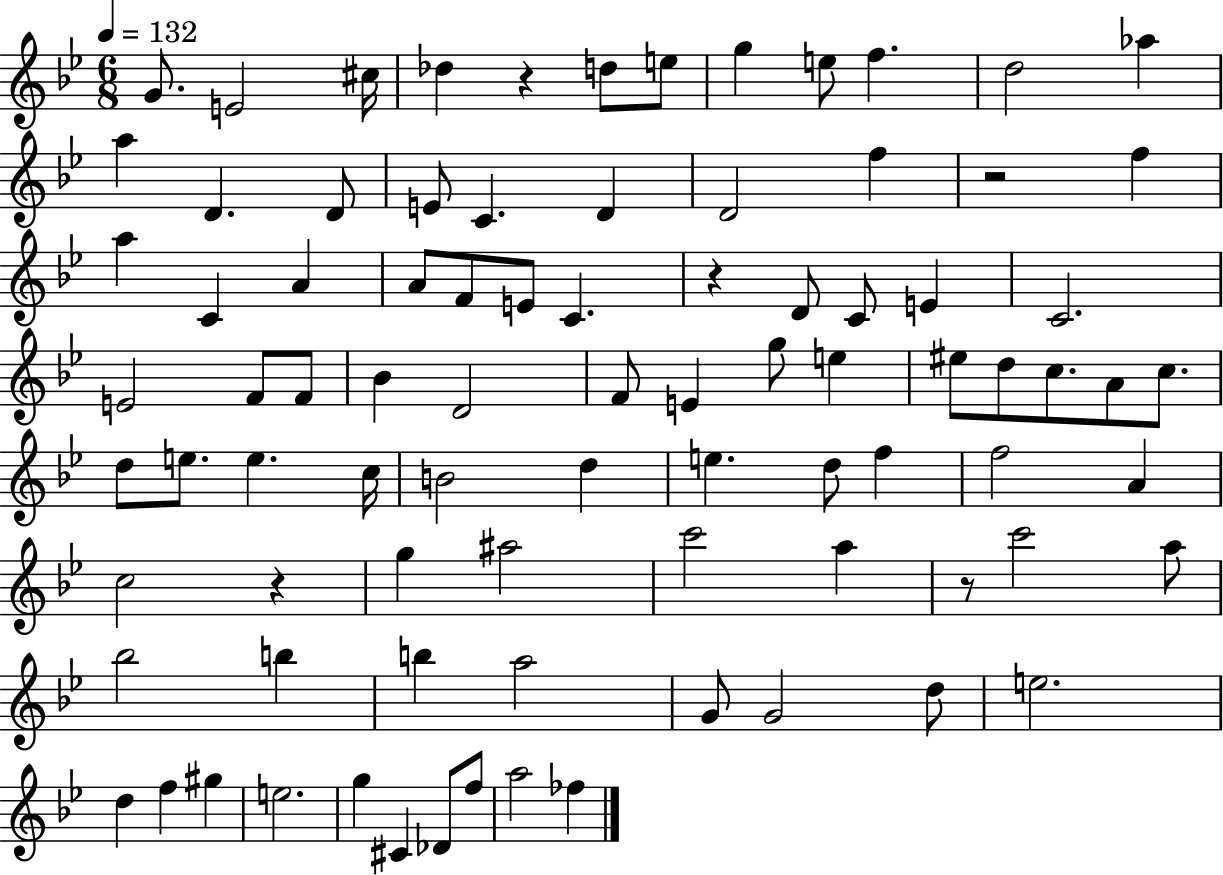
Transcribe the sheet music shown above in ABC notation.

X:1
T:
M:6/8
L:1/8
Q:1/4=132
K:Bb
G3/2 =E4 ^c/2 | _d2 z2 =d =e | g2 =e f3 | d4 _a2 |
a2 D3 D | =E C3 D2 | D4 f2 | z4 f2 |
a2 C2 A2 | A F =E C3 | z2 D C =E2 | C6 |
=E4 F F | B2 D4 | F =E2 g =e2 | ^e d c3/2 A c3/2 |
d =e3/2 =e3 c/2 | =B4 d2 | =e3 d f2 | f4 A2 |
c4 z2 | g2 ^a4 | c'4 a2 | z c'4 a |
b4 =b2 | =b2 a4 | G G4 d | =e6 |
d2 f2 ^g2 | =e6 | g2 ^C2 _D f | a4 _f2 |]